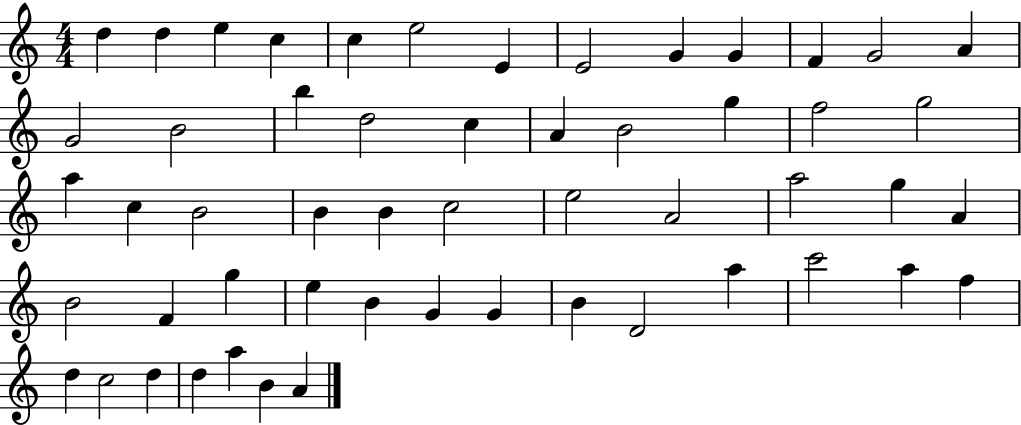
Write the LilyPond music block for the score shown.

{
  \clef treble
  \numericTimeSignature
  \time 4/4
  \key c \major
  d''4 d''4 e''4 c''4 | c''4 e''2 e'4 | e'2 g'4 g'4 | f'4 g'2 a'4 | \break g'2 b'2 | b''4 d''2 c''4 | a'4 b'2 g''4 | f''2 g''2 | \break a''4 c''4 b'2 | b'4 b'4 c''2 | e''2 a'2 | a''2 g''4 a'4 | \break b'2 f'4 g''4 | e''4 b'4 g'4 g'4 | b'4 d'2 a''4 | c'''2 a''4 f''4 | \break d''4 c''2 d''4 | d''4 a''4 b'4 a'4 | \bar "|."
}